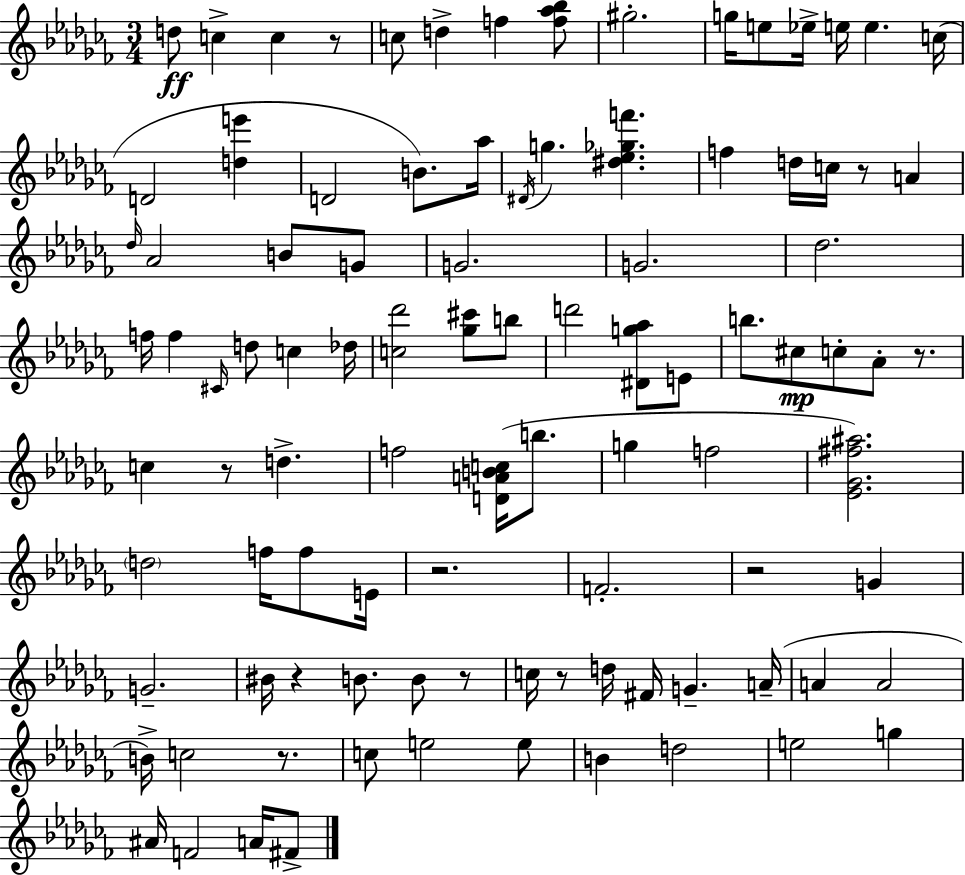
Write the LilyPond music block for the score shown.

{
  \clef treble
  \numericTimeSignature
  \time 3/4
  \key aes \minor
  d''8\ff c''4-> c''4 r8 | c''8 d''4-> f''4 <f'' aes'' bes''>8 | gis''2.-. | g''16 e''8 ees''16-> e''16 e''4. c''16( | \break d'2 <d'' e'''>4 | d'2 b'8.) aes''16 | \acciaccatura { dis'16 } g''4. <dis'' ees'' ges'' f'''>4. | f''4 d''16 c''16 r8 a'4 | \break \grace { des''16 } aes'2 b'8 g'8 | g'2. | g'2. | des''2. | \break f''16 f''4 \grace { cis'16 } d''8 c''4 des''16 | <c'' des'''>2 <ges'' cis'''>8 b''8 | d'''2 <dis' g'' aes''>8 e'8 | b''8. cis''8\mp c''8-. aes'8-. r8. | \break c''4 r8 d''4.-> | f''2 <d' a' b' c''>16( b''8. | g''4 f''2 | <ees' ges' fis'' ais''>2.) | \break \parenthesize d''2 f''16 f''8 e'16 | r2. | f'2.-. | r2 g'4 | \break g'2.-- | bis'16 r4 b'8. b'8 r8 | c''16 r8 d''16 fis'16 g'4.-- a'16--( | a'4 a'2 | \break b'16->) c''2 r8. | c''8 e''2 e''8 | b'4 d''2 | e''2 g''4 | \break ais'16 f'2 a'16 fis'8-> | \bar "|."
}